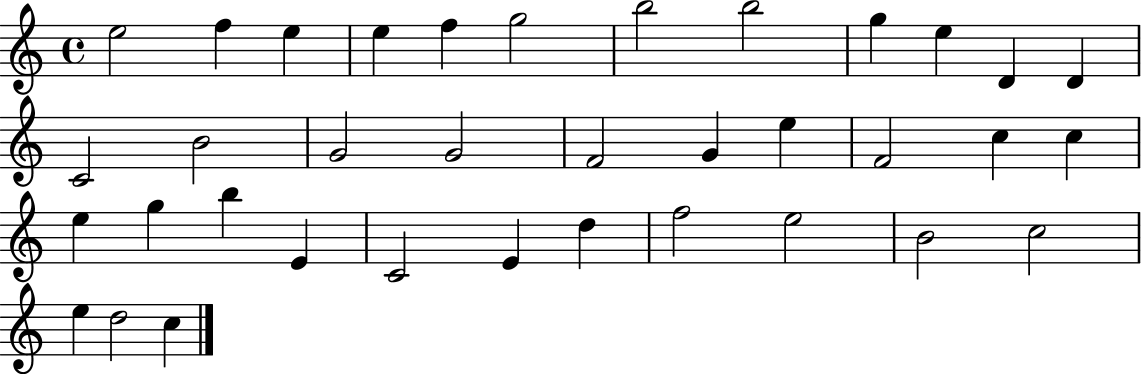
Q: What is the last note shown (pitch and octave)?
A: C5